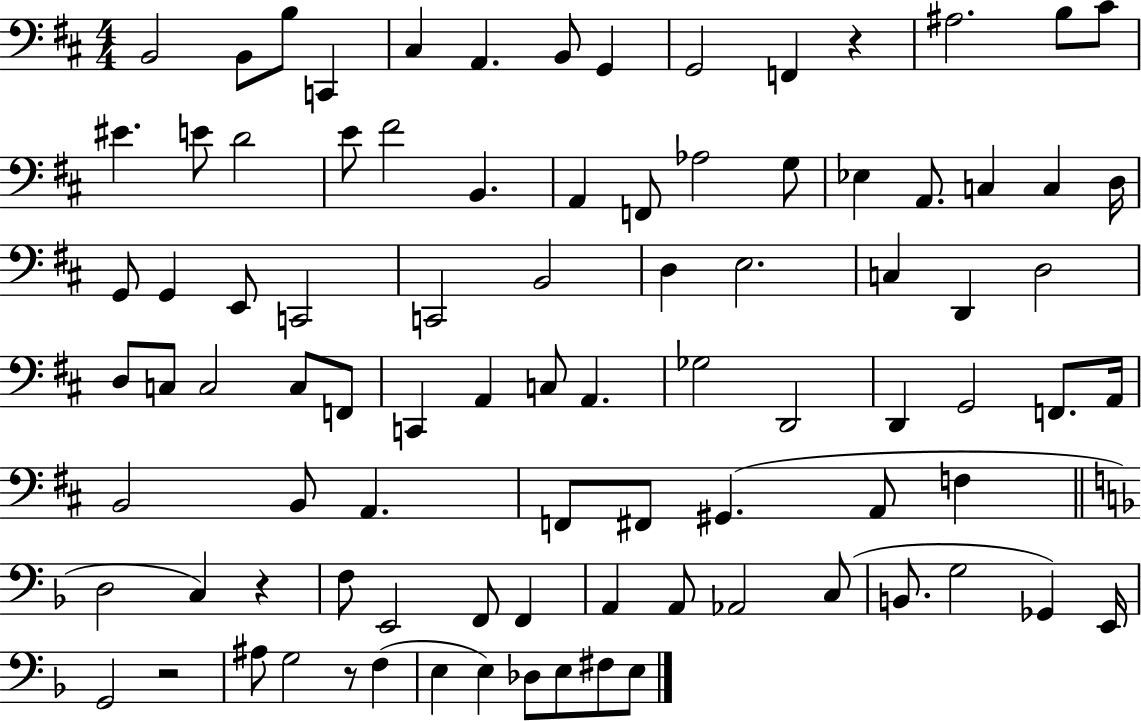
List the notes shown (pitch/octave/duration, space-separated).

B2/h B2/e B3/e C2/q C#3/q A2/q. B2/e G2/q G2/h F2/q R/q A#3/h. B3/e C#4/e E#4/q. E4/e D4/h E4/e F#4/h B2/q. A2/q F2/e Ab3/h G3/e Eb3/q A2/e. C3/q C3/q D3/s G2/e G2/q E2/e C2/h C2/h B2/h D3/q E3/h. C3/q D2/q D3/h D3/e C3/e C3/h C3/e F2/e C2/q A2/q C3/e A2/q. Gb3/h D2/h D2/q G2/h F2/e. A2/s B2/h B2/e A2/q. F2/e F#2/e G#2/q. A2/e F3/q D3/h C3/q R/q F3/e E2/h F2/e F2/q A2/q A2/e Ab2/h C3/e B2/e. G3/h Gb2/q E2/s G2/h R/h A#3/e G3/h R/e F3/q E3/q E3/q Db3/e E3/e F#3/e E3/e